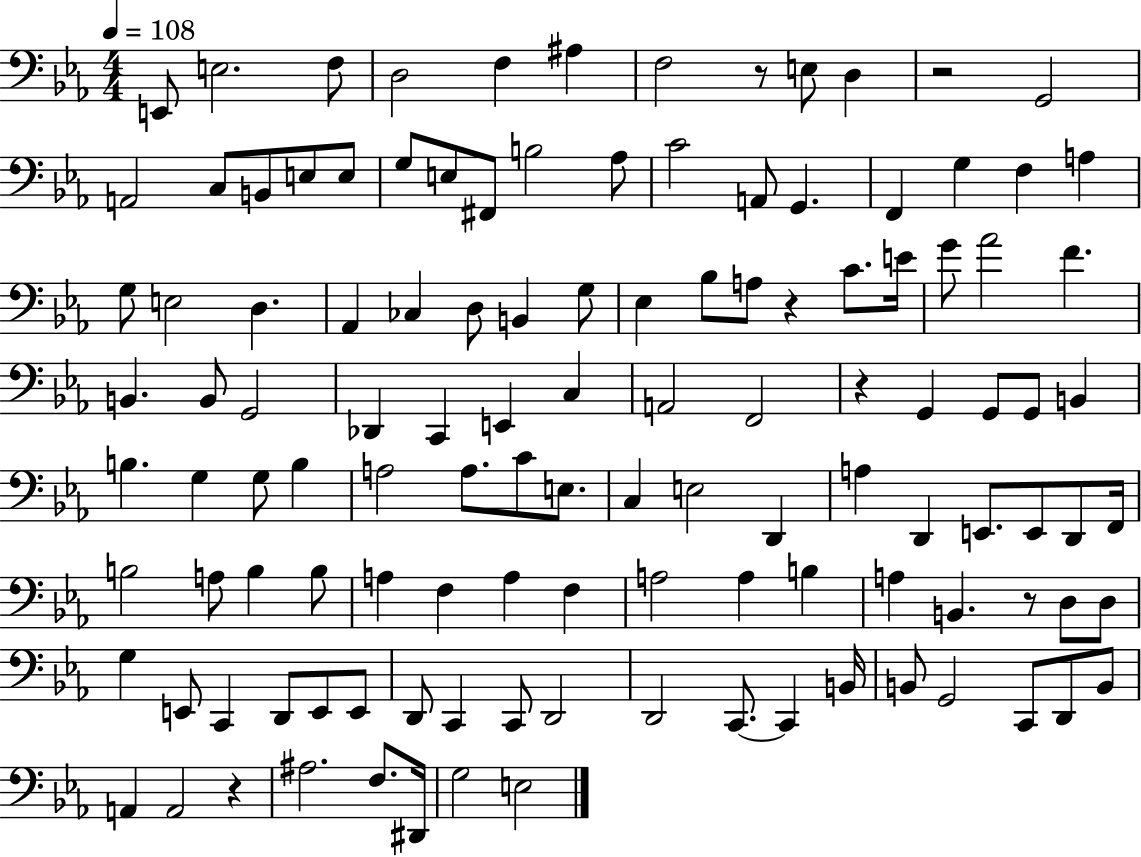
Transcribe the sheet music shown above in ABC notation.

X:1
T:
M:4/4
L:1/8
Q:1/4=108
K:Eb clef=bass
=E,, =E,6 F, | D,4 F,2 ^A,2 | F,4 z =E, D,2 | z4 G,,4 |
=A,,4 C, =B,, =E, =E, | G, =E, ^F,, =B,4 A, | C4 =A,, G,,3 | F,,2 G,2 F,2 =A,2 |
G, =E,4 D,3 | A,,2 _C,2 D, =B,,2 G, | E,2 B, =A, z2 C3/2 =E/2 | G A4 F3 |
=B,,3 =B,, G,,4 | _D,,2 C,,2 =E,,2 C,2 | =A,,4 F,,4 | z2 G,,2 G,, G,, =B,,2 |
=B,3 G,2 G, =B,2 | =A,4 =A,3/2 C =E,3/2 | C,2 =E,4 D,,2 | =A,2 D,,2 =E,,3/2 =E,, D,, F,,/2 |
=B,4 =A, =B,2 =B, | =A,2 F,2 =A,2 F,2 | =A,4 =A,2 =B,2 | =A,2 =B,,3 z D, D, |
G,2 =E,, C,,2 D,, =E,, =E,, | D,, C,,2 C,, D,,4 | D,,4 C,,3/2- C,,2 =B,,/2 | =B,, G,,4 C,, D,, =B,, |
=A,,2 =A,,4 z2 | ^A,6 F,3/2 ^D,,/2 | G,4 =E,4 |]